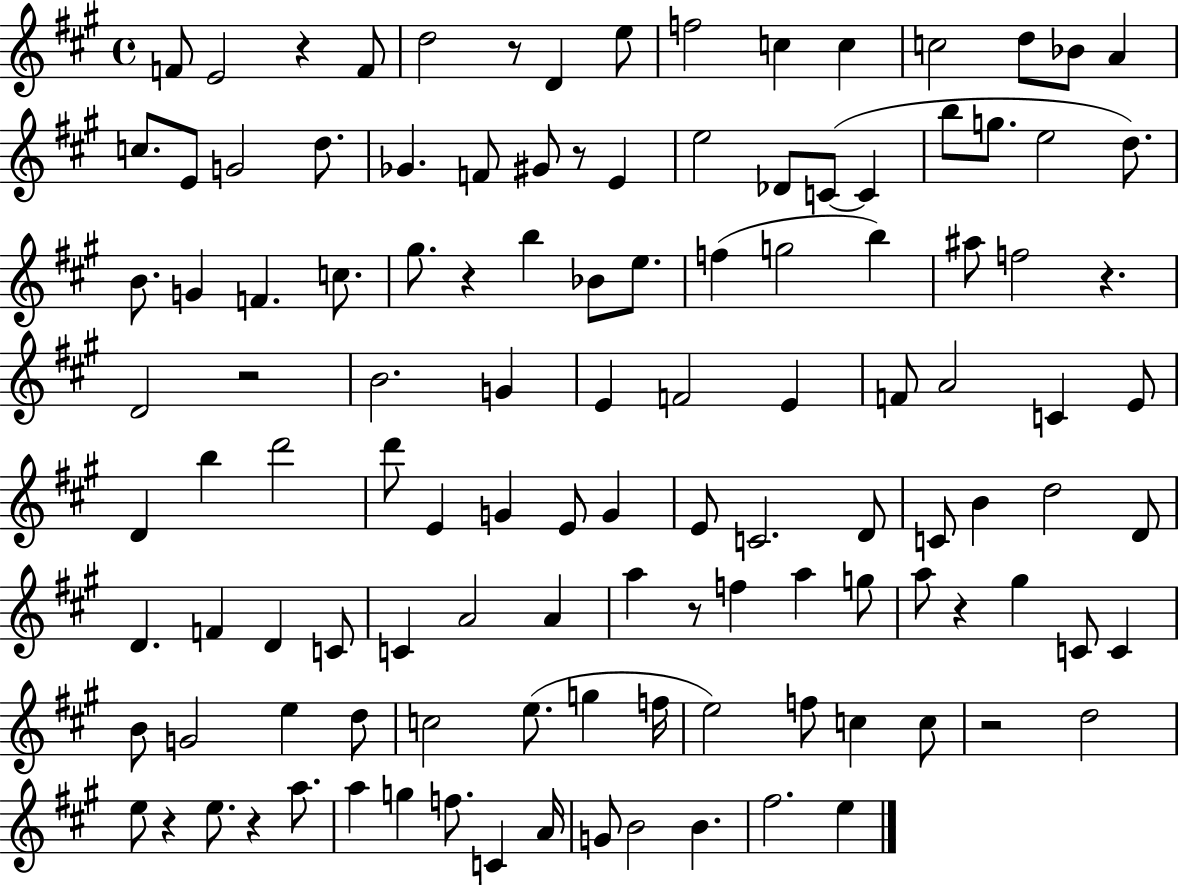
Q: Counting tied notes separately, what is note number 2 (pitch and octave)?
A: E4